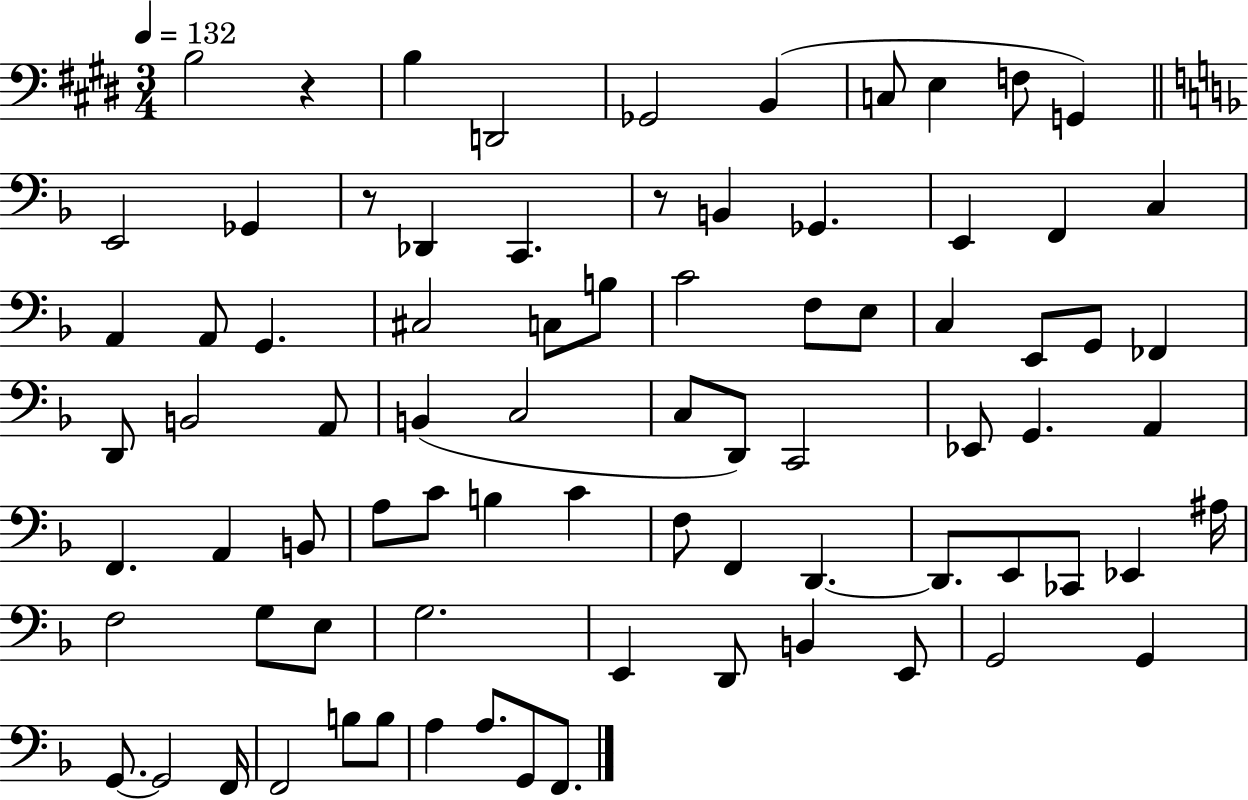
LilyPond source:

{
  \clef bass
  \numericTimeSignature
  \time 3/4
  \key e \major
  \tempo 4 = 132
  b2 r4 | b4 d,2 | ges,2 b,4( | c8 e4 f8 g,4) | \break \bar "||" \break \key f \major e,2 ges,4 | r8 des,4 c,4. | r8 b,4 ges,4. | e,4 f,4 c4 | \break a,4 a,8 g,4. | cis2 c8 b8 | c'2 f8 e8 | c4 e,8 g,8 fes,4 | \break d,8 b,2 a,8 | b,4( c2 | c8 d,8) c,2 | ees,8 g,4. a,4 | \break f,4. a,4 b,8 | a8 c'8 b4 c'4 | f8 f,4 d,4.~ | d,8. e,8 ces,8 ees,4 ais16 | \break f2 g8 e8 | g2. | e,4 d,8 b,4 e,8 | g,2 g,4 | \break g,8.~ g,2 f,16 | f,2 b8 b8 | a4 a8. g,8 f,8. | \bar "|."
}